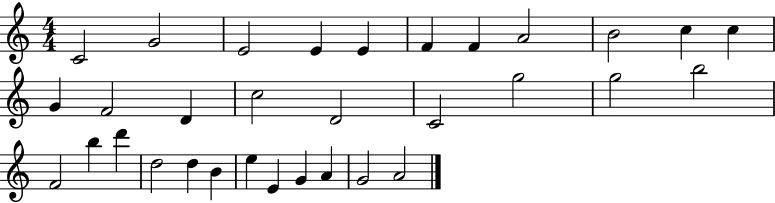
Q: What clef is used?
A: treble